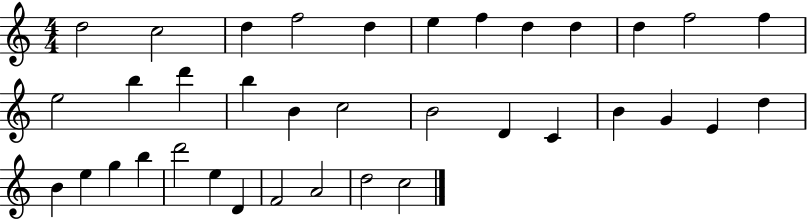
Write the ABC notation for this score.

X:1
T:
M:4/4
L:1/8
K:C
d4 c4 | d2 f4 d2 | e2 f2 d2 d2 | d2 f4 f2 |
e4 b2 d'2 | b2 B2 c4 | B4 D2 C2 | B2 G2 E2 d2 |
B2 e2 g2 b2 | d'4 e2 D2 | F4 A4 | d4 c4 |]